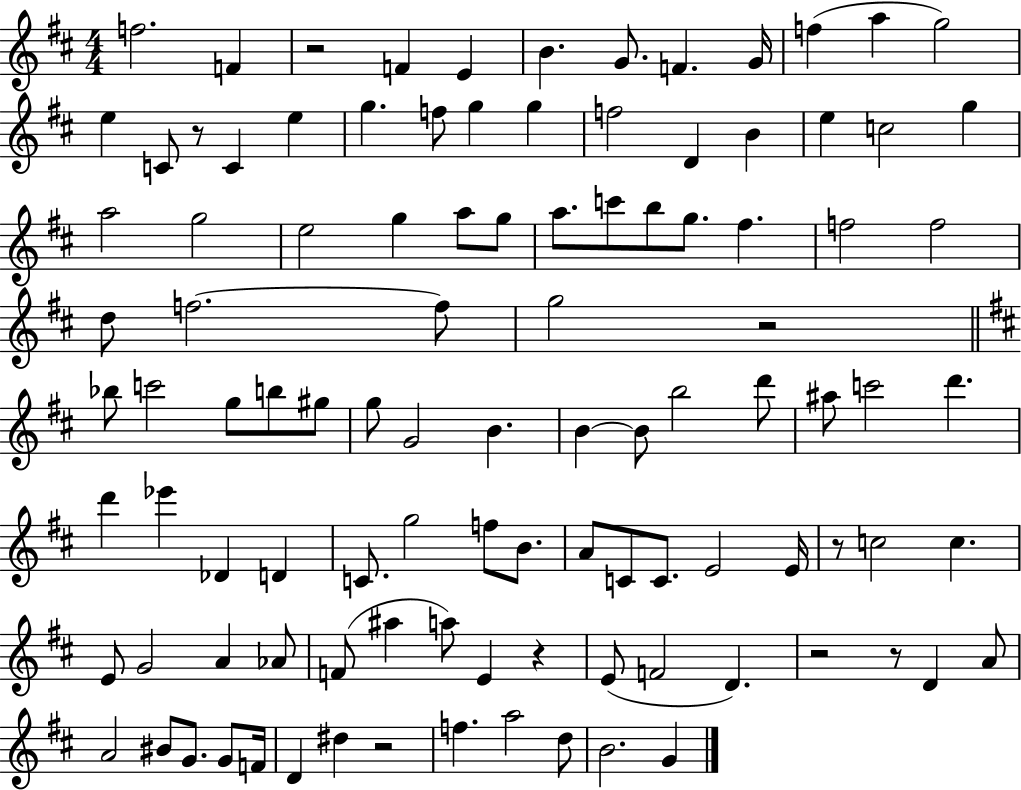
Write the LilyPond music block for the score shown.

{
  \clef treble
  \numericTimeSignature
  \time 4/4
  \key d \major
  f''2. f'4 | r2 f'4 e'4 | b'4. g'8. f'4. g'16 | f''4( a''4 g''2) | \break e''4 c'8 r8 c'4 e''4 | g''4. f''8 g''4 g''4 | f''2 d'4 b'4 | e''4 c''2 g''4 | \break a''2 g''2 | e''2 g''4 a''8 g''8 | a''8. c'''8 b''8 g''8. fis''4. | f''2 f''2 | \break d''8 f''2.~ f''8 | g''2 r2 | \bar "||" \break \key d \major bes''8 c'''2 g''8 b''8 gis''8 | g''8 g'2 b'4. | b'4~ b'8 b''2 d'''8 | ais''8 c'''2 d'''4. | \break d'''4 ees'''4 des'4 d'4 | c'8. g''2 f''8 b'8. | a'8 c'8 c'8. e'2 e'16 | r8 c''2 c''4. | \break e'8 g'2 a'4 aes'8 | f'8( ais''4 a''8) e'4 r4 | e'8( f'2 d'4.) | r2 r8 d'4 a'8 | \break a'2 bis'8 g'8. g'8 f'16 | d'4 dis''4 r2 | f''4. a''2 d''8 | b'2. g'4 | \break \bar "|."
}